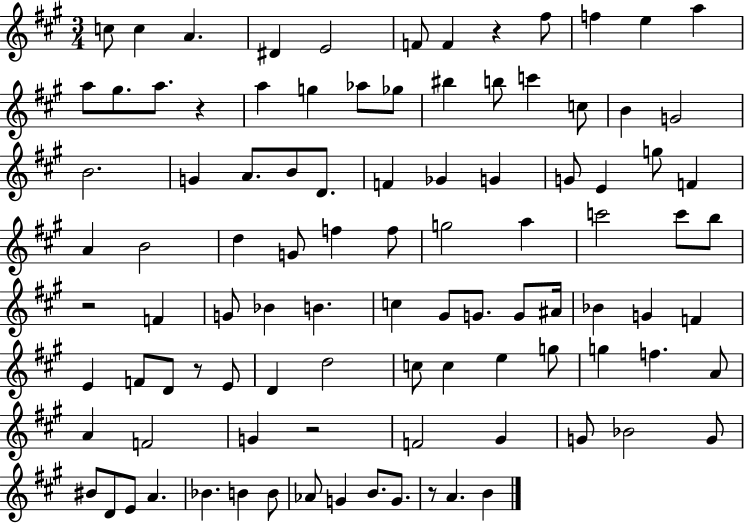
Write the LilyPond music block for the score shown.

{
  \clef treble
  \numericTimeSignature
  \time 3/4
  \key a \major
  c''8 c''4 a'4. | dis'4 e'2 | f'8 f'4 r4 fis''8 | f''4 e''4 a''4 | \break a''8 gis''8. a''8. r4 | a''4 g''4 aes''8 ges''8 | bis''4 b''8 c'''4 c''8 | b'4 g'2 | \break b'2. | g'4 a'8. b'8 d'8. | f'4 ges'4 g'4 | g'8 e'4 g''8 f'4 | \break a'4 b'2 | d''4 g'8 f''4 f''8 | g''2 a''4 | c'''2 c'''8 b''8 | \break r2 f'4 | g'8 bes'4 b'4. | c''4 gis'8 g'8. g'8 ais'16 | bes'4 g'4 f'4 | \break e'4 f'8 d'8 r8 e'8 | d'4 d''2 | c''8 c''4 e''4 g''8 | g''4 f''4. a'8 | \break a'4 f'2 | g'4 r2 | f'2 gis'4 | g'8 bes'2 g'8 | \break bis'8 d'8 e'8 a'4. | bes'4. b'4 b'8 | aes'8 g'4 b'8. g'8. | r8 a'4. b'4 | \break \bar "|."
}